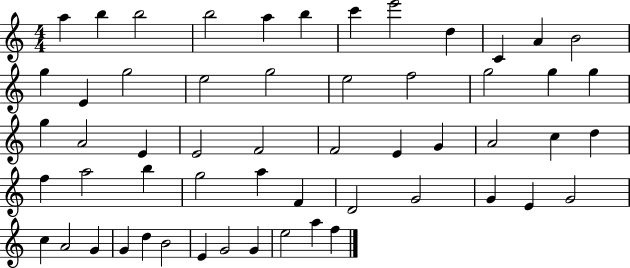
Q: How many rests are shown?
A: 0